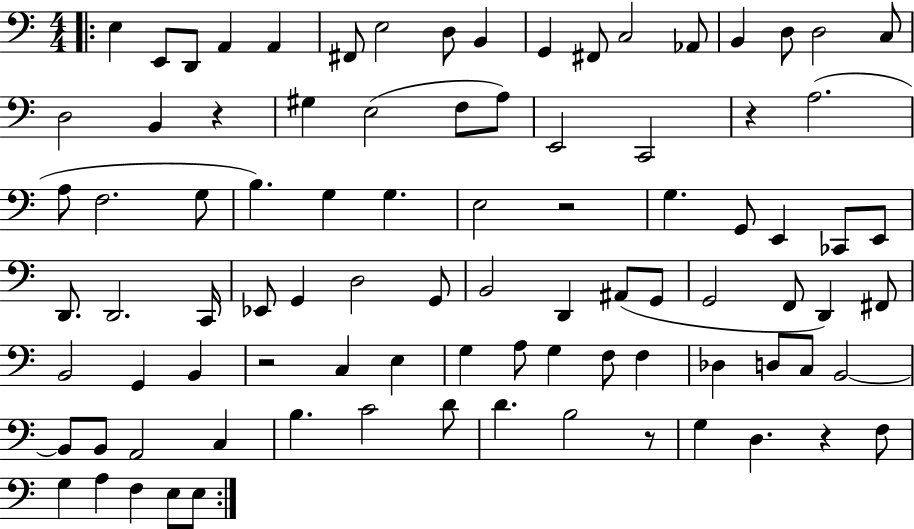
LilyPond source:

{
  \clef bass
  \numericTimeSignature
  \time 4/4
  \key c \major
  \repeat volta 2 { \bar ".|:" e4 e,8 d,8 a,4 a,4 | fis,8 e2 d8 b,4 | g,4 fis,8 c2 aes,8 | b,4 d8 d2 c8 | \break d2 b,4 r4 | gis4 e2( f8 a8) | e,2 c,2 | r4 a2.( | \break a8 f2. g8 | b4.) g4 g4. | e2 r2 | g4. g,8 e,4 ces,8 e,8 | \break d,8. d,2. c,16 | ees,8 g,4 d2 g,8 | b,2 d,4 ais,8( g,8 | g,2 f,8 d,4) fis,8 | \break b,2 g,4 b,4 | r2 c4 e4 | g4 a8 g4 f8 f4 | des4 d8 c8 b,2~ | \break b,8 b,8 a,2 c4 | b4. c'2 d'8 | d'4. b2 r8 | g4 d4. r4 f8 | \break g4 a4 f4 e8 e8 | }
}